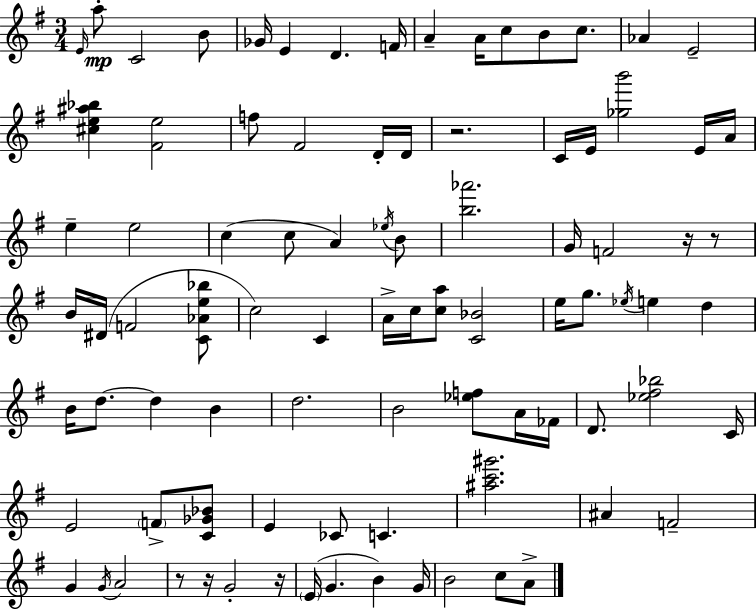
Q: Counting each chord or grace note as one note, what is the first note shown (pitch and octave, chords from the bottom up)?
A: E4